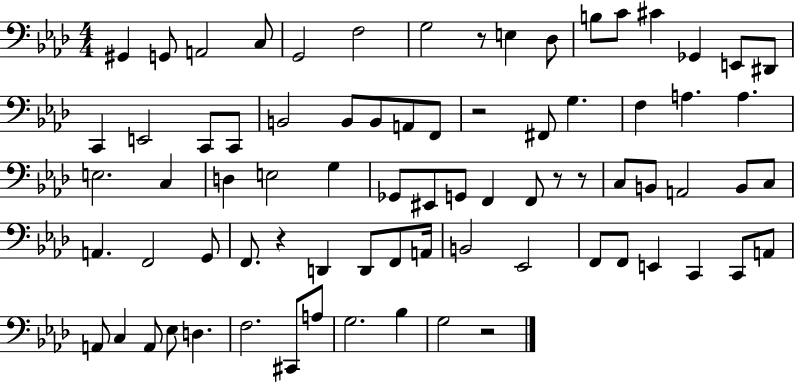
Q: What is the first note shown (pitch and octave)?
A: G#2